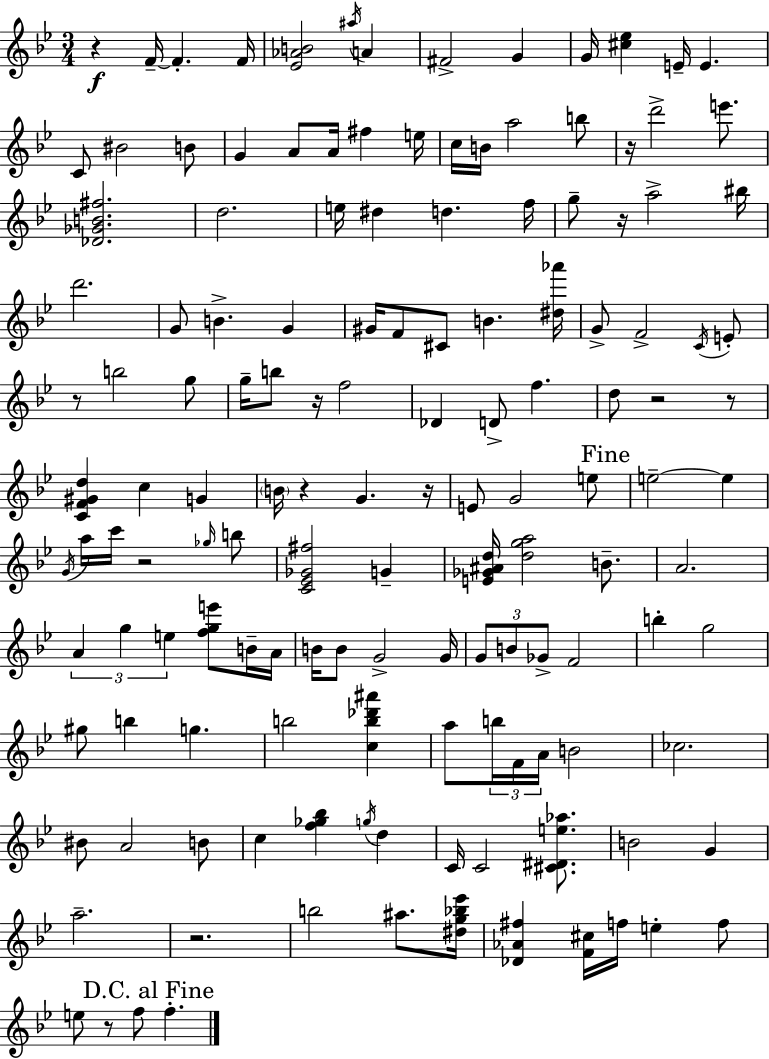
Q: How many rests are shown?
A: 12